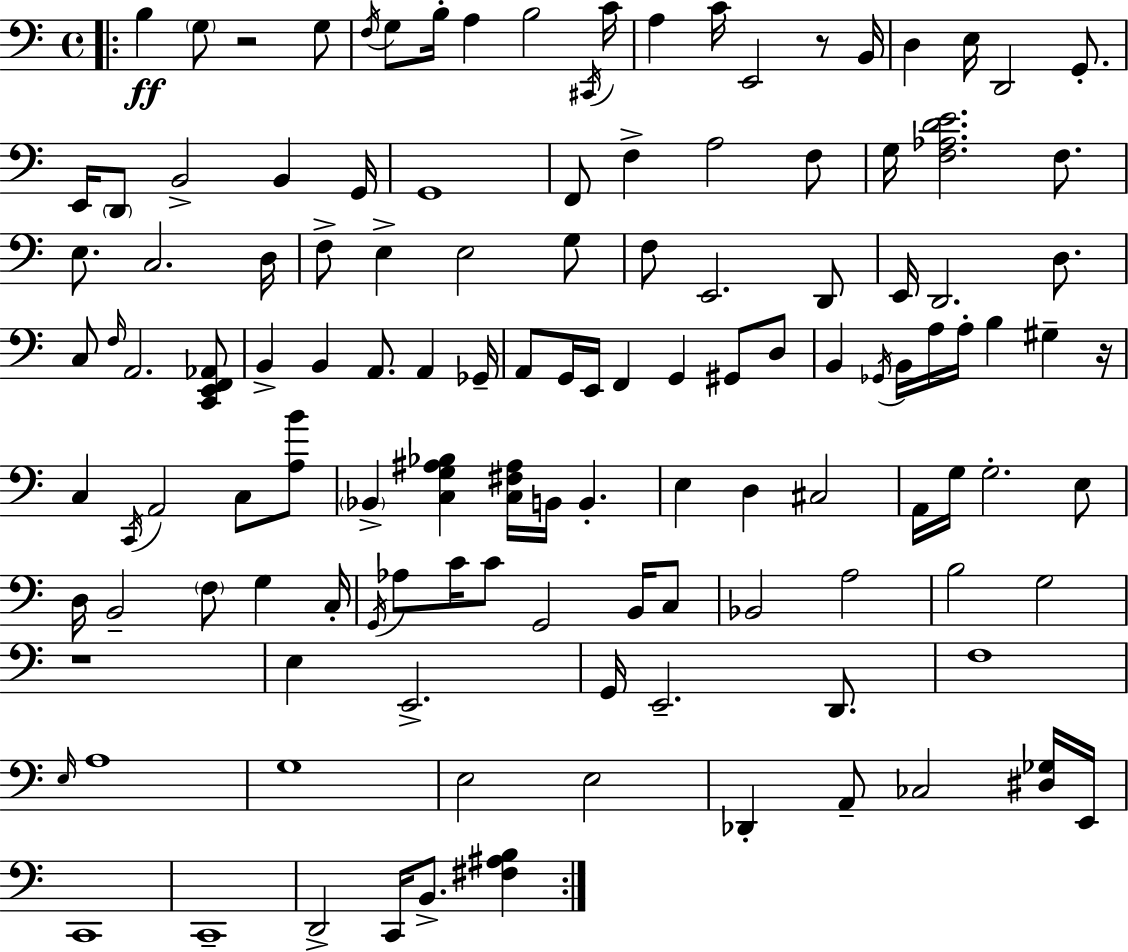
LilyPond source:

{
  \clef bass
  \time 4/4
  \defaultTimeSignature
  \key c \major
  \repeat volta 2 { \bar ".|:" b4\ff \parenthesize g8 r2 g8 | \acciaccatura { f16 } g8 b16-. a4 b2 \acciaccatura { cis,16 } c'16 | a4 c'16 e,2 r8 b,16 | d4 e16 d,2 g,8.-. | \break e,16 \parenthesize d,8 b,2-> b,4 g,16 | g,1 | f,8 f4-> a2 f8 | g16 <f aes d' e'>2. f8. | \break e8. c2. d16 | f8-> e4-> e2 g8 | f8 e,2. d,8 | e,16 d,2. d8. | \break c8 \grace { f16 } a,2. <c, e, f, aes,>8 | b,4-> b,4 a,8. a,4 ges,16-- | a,8 g,16 e,16 f,4 g,4 gis,8 d8 | b,4 \acciaccatura { ges,16 } b,16 a16 a16-. b4 gis4-- r16 | \break c4 \acciaccatura { c,16 } a,2 c8 <a b'>8 | \parenthesize bes,4-> <c g ais bes>4 <c fis ais>16 b,16 b,4.-. | e4 d4 cis2 | a,16 g16 g2.-. e8 | \break d16 b,2-- \parenthesize f8 g4 c16-. | \acciaccatura { g,16 } aes8 c'16 c'8 g,2 b,16 c8 | bes,2 a2 | b2 g2 | \break r1 | e4 e,2.-> | g,16 e,2.-- d,8. | f1 | \break \grace { e16 } a1 | g1 | e2 e2 | des,4-. a,8-- ces2 <dis ges>16 e,16 | \break c,1 | c,1-- | d,2-> c,16 b,8.-> <fis ais b>4 | }
}